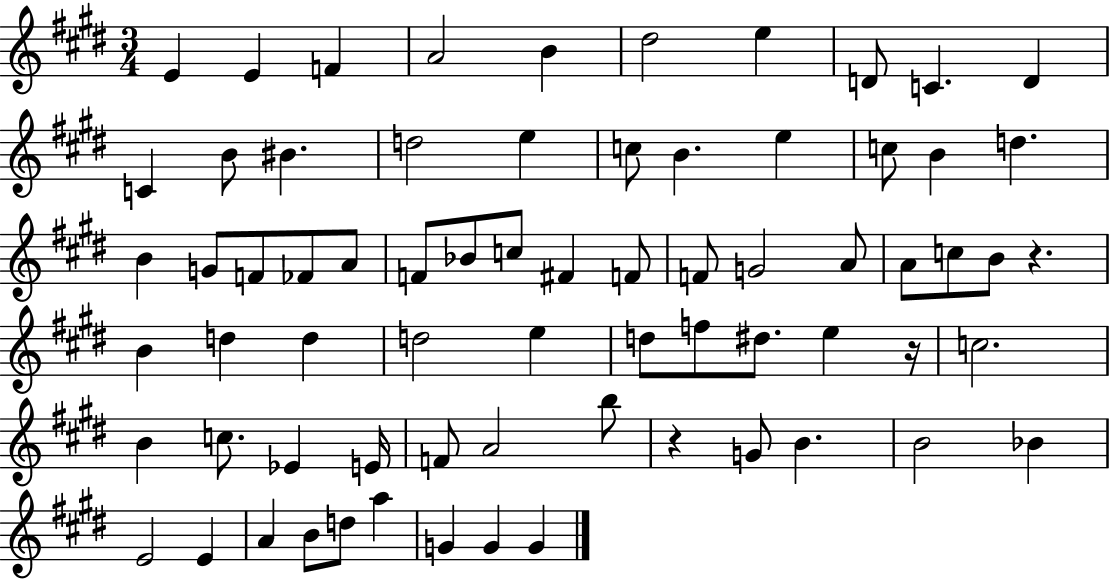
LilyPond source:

{
  \clef treble
  \numericTimeSignature
  \time 3/4
  \key e \major
  e'4 e'4 f'4 | a'2 b'4 | dis''2 e''4 | d'8 c'4. d'4 | \break c'4 b'8 bis'4. | d''2 e''4 | c''8 b'4. e''4 | c''8 b'4 d''4. | \break b'4 g'8 f'8 fes'8 a'8 | f'8 bes'8 c''8 fis'4 f'8 | f'8 g'2 a'8 | a'8 c''8 b'8 r4. | \break b'4 d''4 d''4 | d''2 e''4 | d''8 f''8 dis''8. e''4 r16 | c''2. | \break b'4 c''8. ees'4 e'16 | f'8 a'2 b''8 | r4 g'8 b'4. | b'2 bes'4 | \break e'2 e'4 | a'4 b'8 d''8 a''4 | g'4 g'4 g'4 | \bar "|."
}